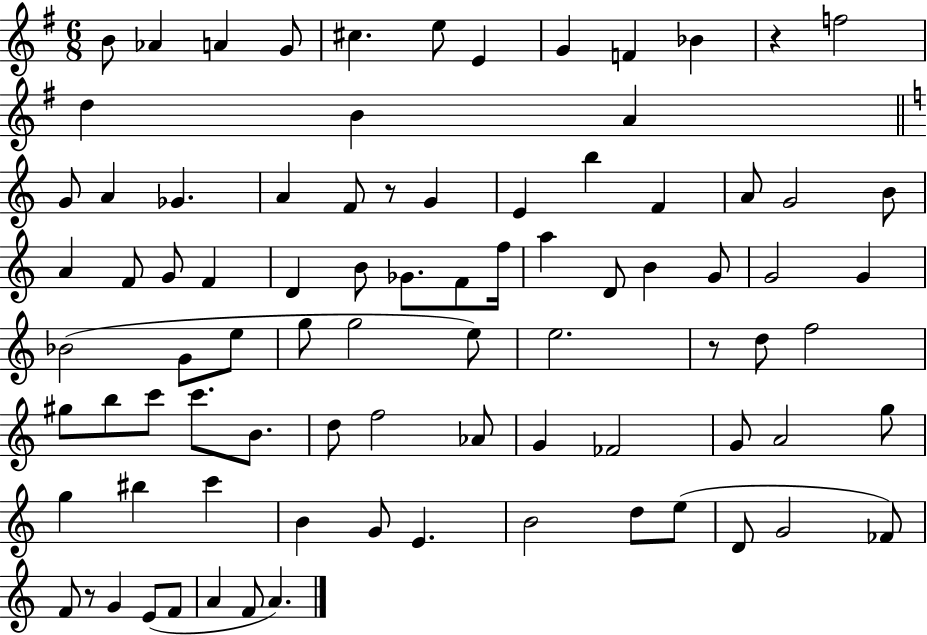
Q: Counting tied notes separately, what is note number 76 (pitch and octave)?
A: F4